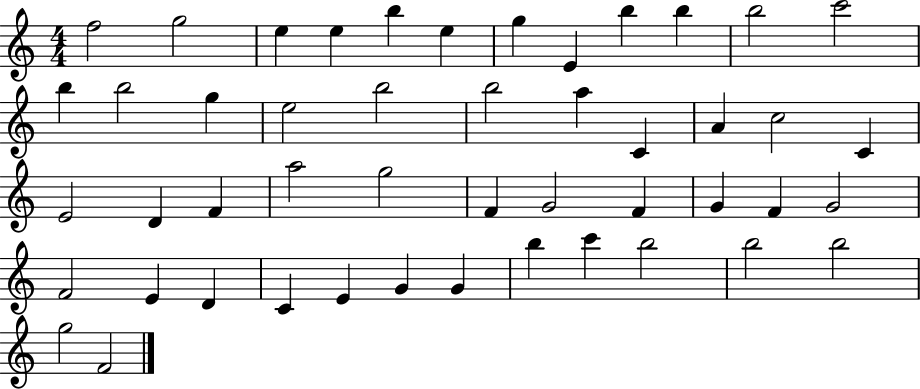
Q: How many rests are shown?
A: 0